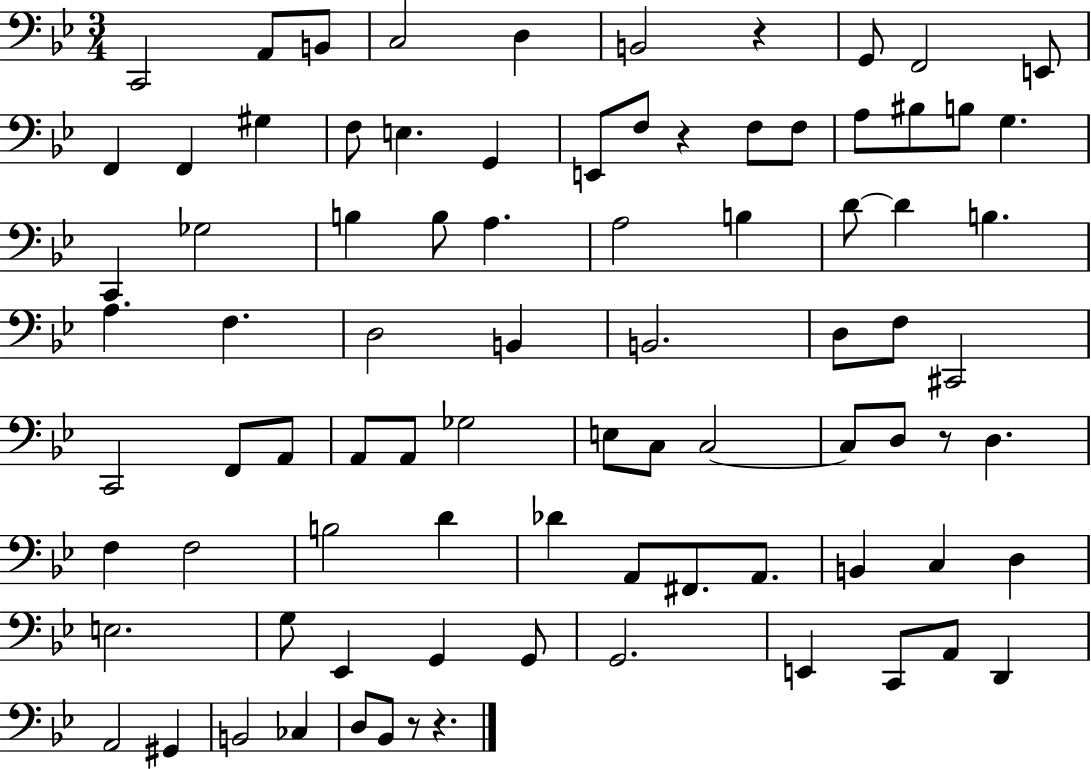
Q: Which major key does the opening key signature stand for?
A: Bb major